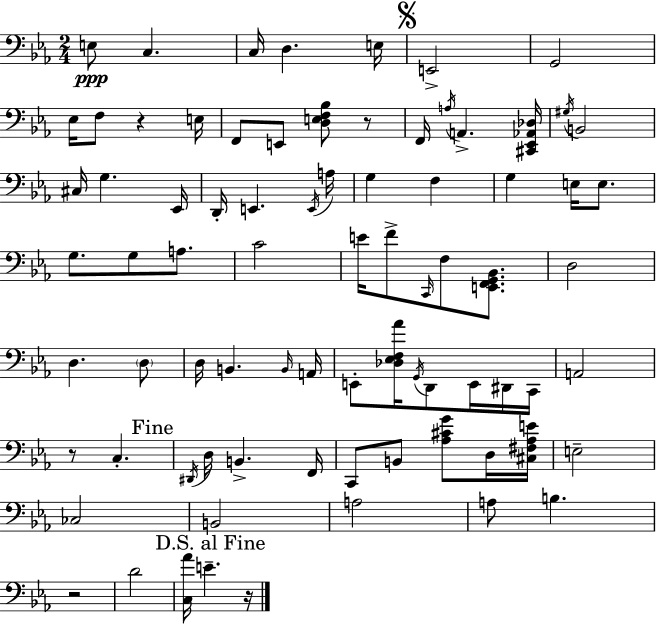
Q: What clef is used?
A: bass